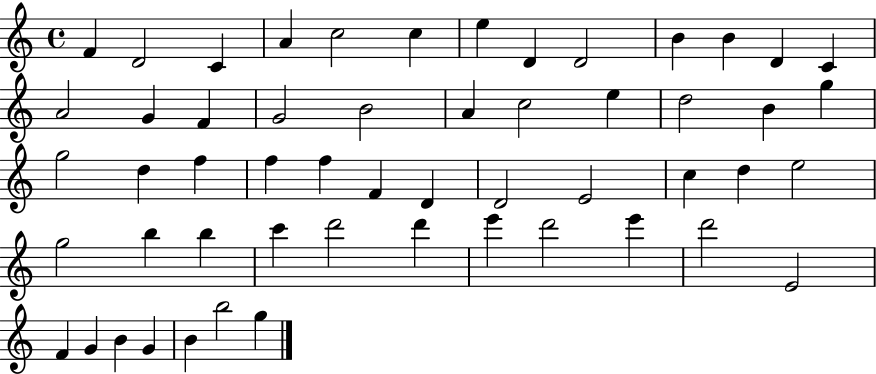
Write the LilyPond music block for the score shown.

{
  \clef treble
  \time 4/4
  \defaultTimeSignature
  \key c \major
  f'4 d'2 c'4 | a'4 c''2 c''4 | e''4 d'4 d'2 | b'4 b'4 d'4 c'4 | \break a'2 g'4 f'4 | g'2 b'2 | a'4 c''2 e''4 | d''2 b'4 g''4 | \break g''2 d''4 f''4 | f''4 f''4 f'4 d'4 | d'2 e'2 | c''4 d''4 e''2 | \break g''2 b''4 b''4 | c'''4 d'''2 d'''4 | e'''4 d'''2 e'''4 | d'''2 e'2 | \break f'4 g'4 b'4 g'4 | b'4 b''2 g''4 | \bar "|."
}